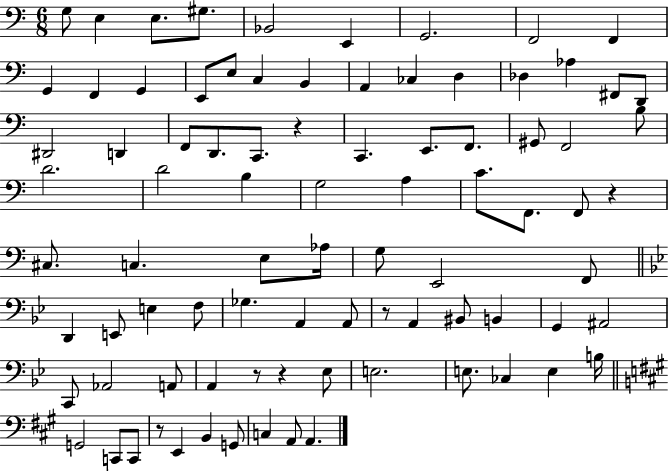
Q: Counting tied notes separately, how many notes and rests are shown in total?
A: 86